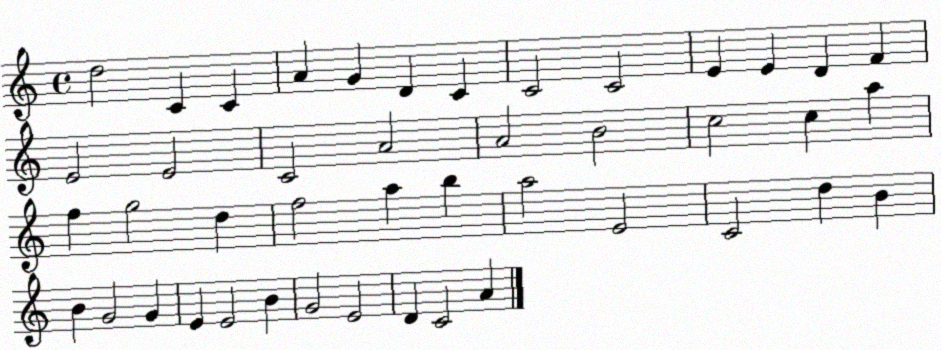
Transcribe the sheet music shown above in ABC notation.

X:1
T:
M:C
L:1/8
K:C
d4 C2 C2 | A2 G2 D2 C2 | C4 C4 | E2 E2 D2 F2 |
E4 E4 | C4 A4 | A4 B4 | c4 c2 a2 |
f2 g4 d2 | f4 a2 b2 | a4 E4 | C4 d2 B2 |
B2 G4 G2 | E2 E4 B2 | G4 E4 | D2 C4 A2 |]